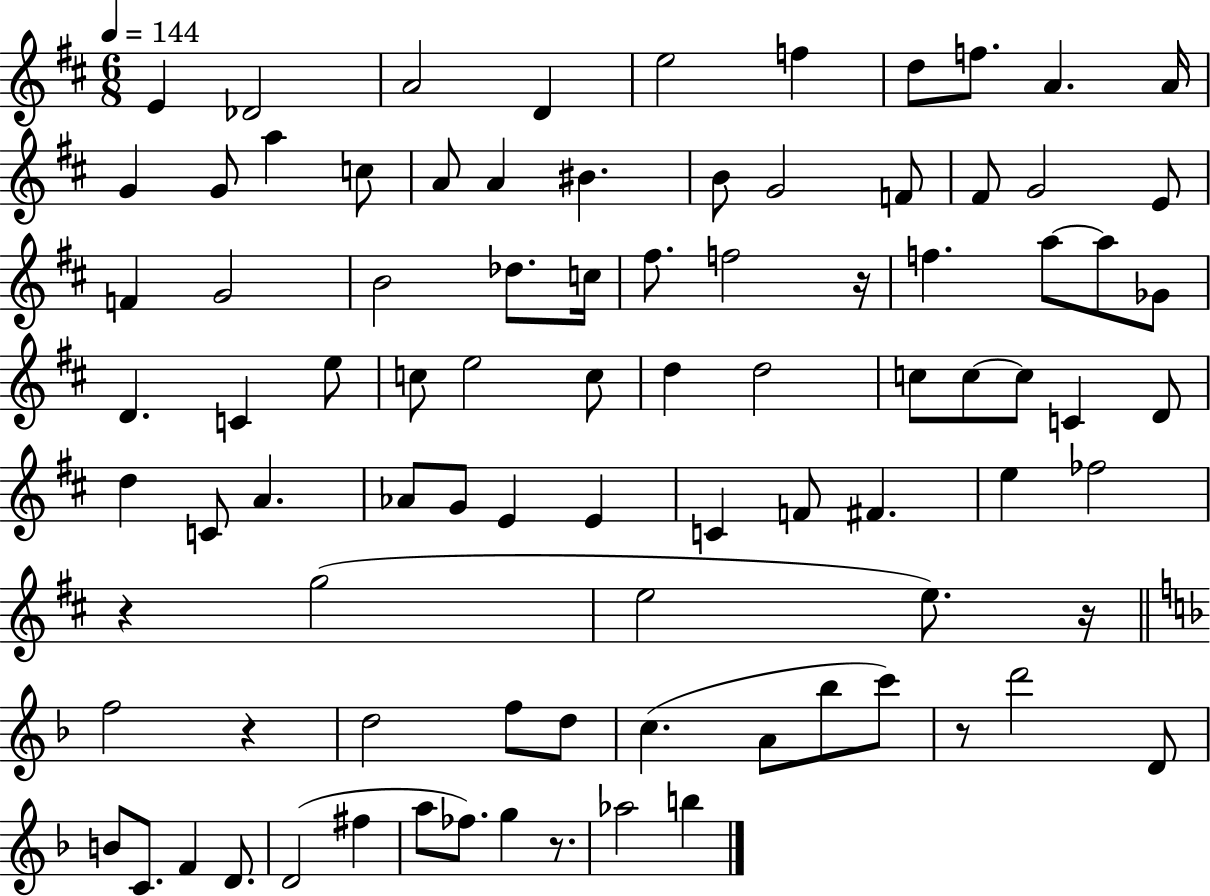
X:1
T:
M:6/8
L:1/8
Q:1/4=144
K:D
E2 _D4 | A4 D2 | e4 =f2 | d =f3/2 A3 A/2 |
G2 G a2 =c | A A2 ^B3 | B G4 =F | F G4 E |
=F2 G4 | B4 _d3/2 =c/2 | f3/2 =f4 z/2 | =f3 a- a _G |
D3 =C2 e | =c e4 =c | d2 d4 | =c =c- =c =C2 D |
d2 =C A3 | _A G E2 E2 | =C2 =F ^F3 | e2 _f4 |
z2 (g4 | e4 e3/2) z/2 ||
K:F
f4 z2 | d4 f d | (c3 A b c') | z d'4 D |
=B C3/2 F2 D3/2 | (D4 ^f2 | a _f3/2) g2 z3/2 | _a4 =b2 |]